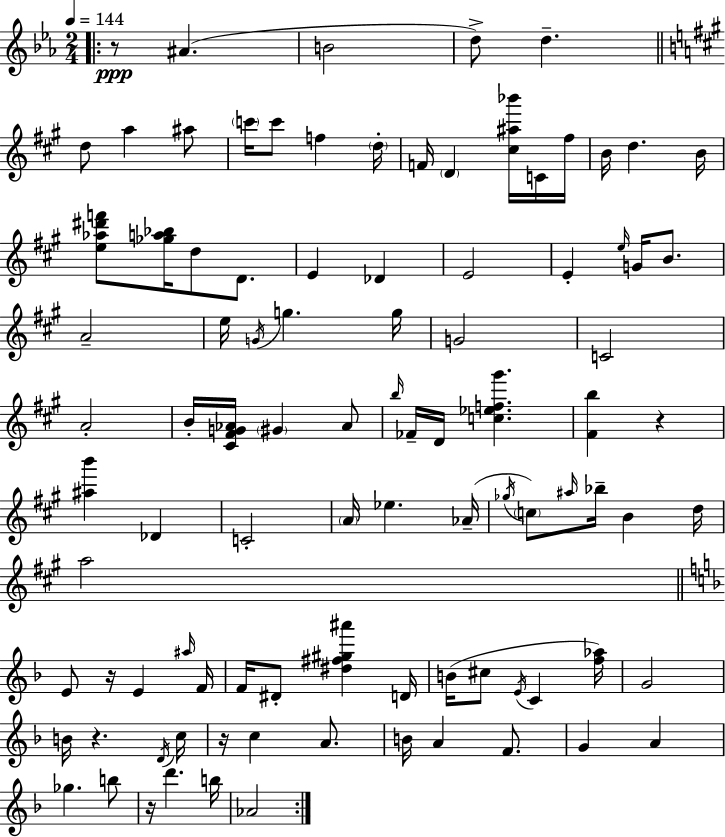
{
  \clef treble
  \numericTimeSignature
  \time 2/4
  \key ees \major
  \tempo 4 = 144
  \repeat volta 2 { \bar ".|:" r8\ppp ais'4.( | b'2 | d''8->) d''4.-- | \bar "||" \break \key a \major d''8 a''4 ais''8 | \parenthesize c'''16 c'''8 f''4 \parenthesize d''16-. | f'16 \parenthesize d'4 <cis'' ais'' bes'''>16 c'16 fis''16 | b'16 d''4. b'16 | \break <e'' aes'' dis''' f'''>8 <ges'' a'' bes''>16 d''8 d'8. | e'4 des'4 | e'2 | e'4-. \grace { e''16 } g'16 b'8. | \break a'2-- | e''16 \acciaccatura { g'16 } g''4. g''16 | g'2 | c'2 | \break a'2-. | b'16-. <cis' fis' g' aes'>16 \parenthesize gis'4 aes'8 | \grace { b''16 } fes'16-- d'16 <c'' ees'' f'' gis'''>4. | <fis' b''>4 r4 | \break <ais'' b'''>4 des'4 | c'2-. | \parenthesize a'16 ees''4. aes'16--( | \acciaccatura { ges''16 } \parenthesize c''8) \grace { ais''16 } bes''16-- b'4 d''16 | \break a''2 | \bar "||" \break \key f \major e'8 r16 e'4 \grace { ais''16 } f'16 | f'16 dis'8-. <dis'' fis'' gis'' ais'''>4 d'16 | b'16( cis''8 \acciaccatura { e'16 } c'4 <f'' aes''>16) | g'2 | \break b'16 r4. \acciaccatura { d'16 } c''16 | r16 c''4 a'8. | b'16 a'4 f'8. | g'4 a'4 | \break ges''4. b''8 | r16 d'''4. b''16 | aes'2 | }
}